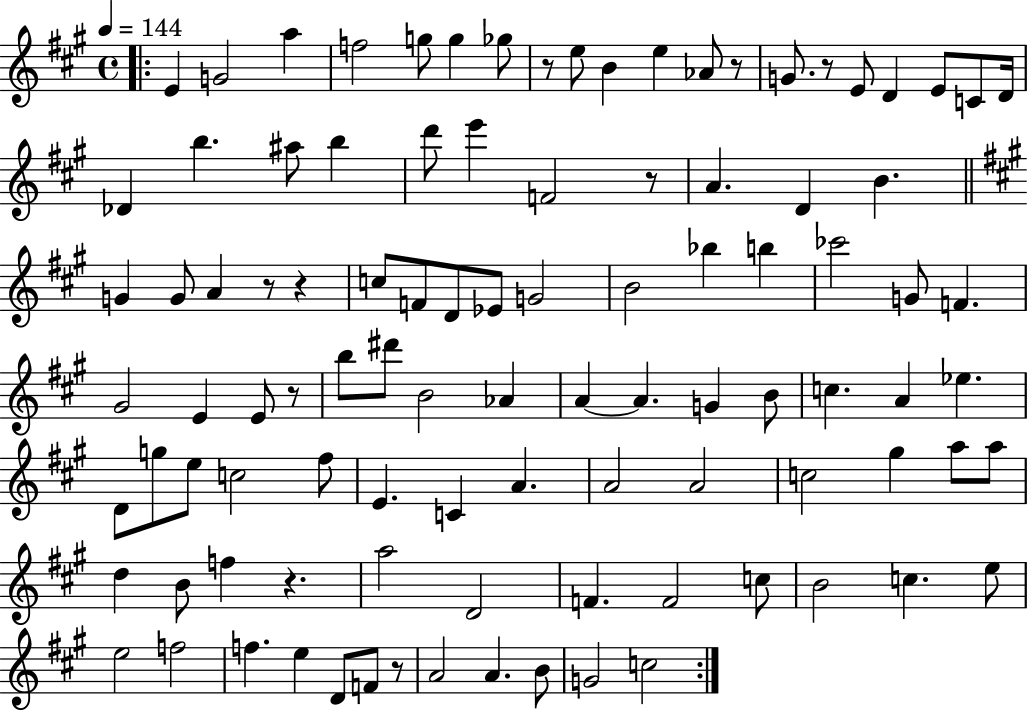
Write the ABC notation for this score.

X:1
T:
M:C
L:1/8
Q:1/4=144
K:A
|: E2 =G4 a2 | =f4 =g =g2 _g | z e B2 e2 _A z | =G3/2 z E D2 E =C D/2 |
_D2 b3 ^a b2 | d' e'2 =F4 z | A3 D2 B3 ||
K:A
=G2 =G A2 z z2 | =c =F D _E =G4 | B4 _b2 =b2 | _c'4 =G =F3 |
G4 E2 E z | b ^d' B4 _A2 | A2- A3 =G2 B | =c3 A2 _e3 |
D =g e =c4 f | E3 =C2 A3 | A4 A4 | =c4 g2 a a |
d2 B =f2 z3 | a4 D4 | =F3 =F4 =c | B4 =c3 e |
e4 =f4 | =f3 e2 D =F z | A4 A3 B | =G4 =c4 :|